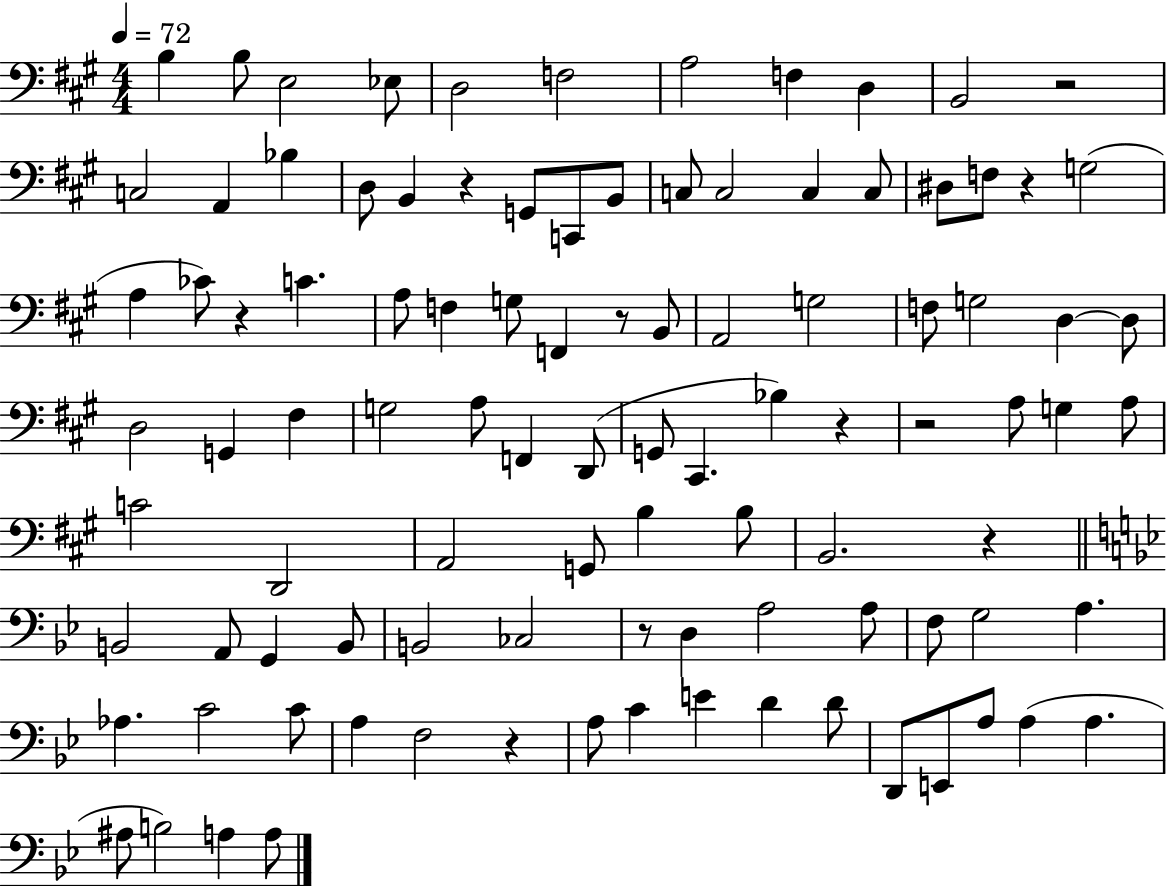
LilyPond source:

{
  \clef bass
  \numericTimeSignature
  \time 4/4
  \key a \major
  \tempo 4 = 72
  b4 b8 e2 ees8 | d2 f2 | a2 f4 d4 | b,2 r2 | \break c2 a,4 bes4 | d8 b,4 r4 g,8 c,8 b,8 | c8 c2 c4 c8 | dis8 f8 r4 g2( | \break a4 ces'8) r4 c'4. | a8 f4 g8 f,4 r8 b,8 | a,2 g2 | f8 g2 d4~ d8 | \break d2 g,4 fis4 | g2 a8 f,4 d,8( | g,8 cis,4. bes4) r4 | r2 a8 g4 a8 | \break c'2 d,2 | a,2 g,8 b4 b8 | b,2. r4 | \bar "||" \break \key bes \major b,2 a,8 g,4 b,8 | b,2 ces2 | r8 d4 a2 a8 | f8 g2 a4. | \break aes4. c'2 c'8 | a4 f2 r4 | a8 c'4 e'4 d'4 d'8 | d,8 e,8 a8 a4( a4. | \break ais8 b2) a4 a8 | \bar "|."
}